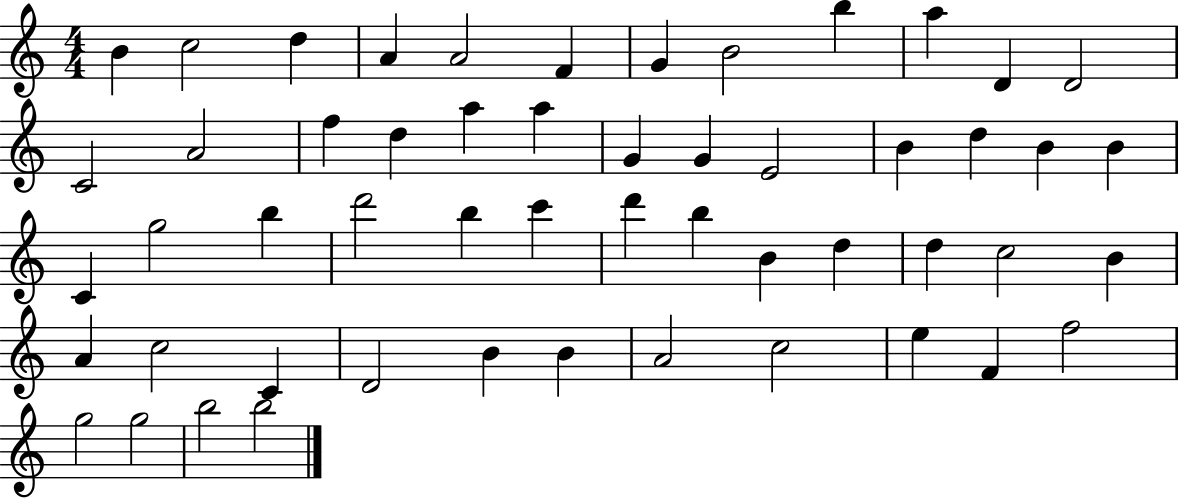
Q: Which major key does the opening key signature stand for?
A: C major